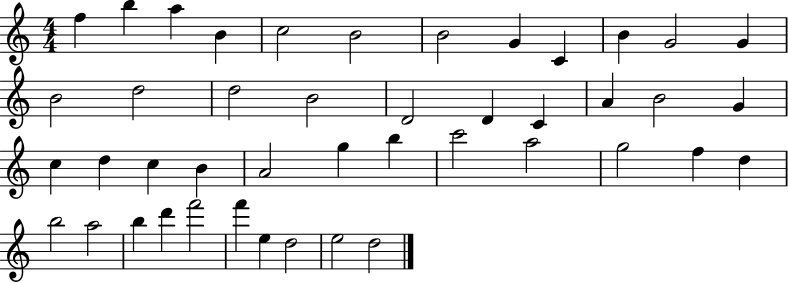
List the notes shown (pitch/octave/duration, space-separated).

F5/q B5/q A5/q B4/q C5/h B4/h B4/h G4/q C4/q B4/q G4/h G4/q B4/h D5/h D5/h B4/h D4/h D4/q C4/q A4/q B4/h G4/q C5/q D5/q C5/q B4/q A4/h G5/q B5/q C6/h A5/h G5/h F5/q D5/q B5/h A5/h B5/q D6/q F6/h F6/q E5/q D5/h E5/h D5/h